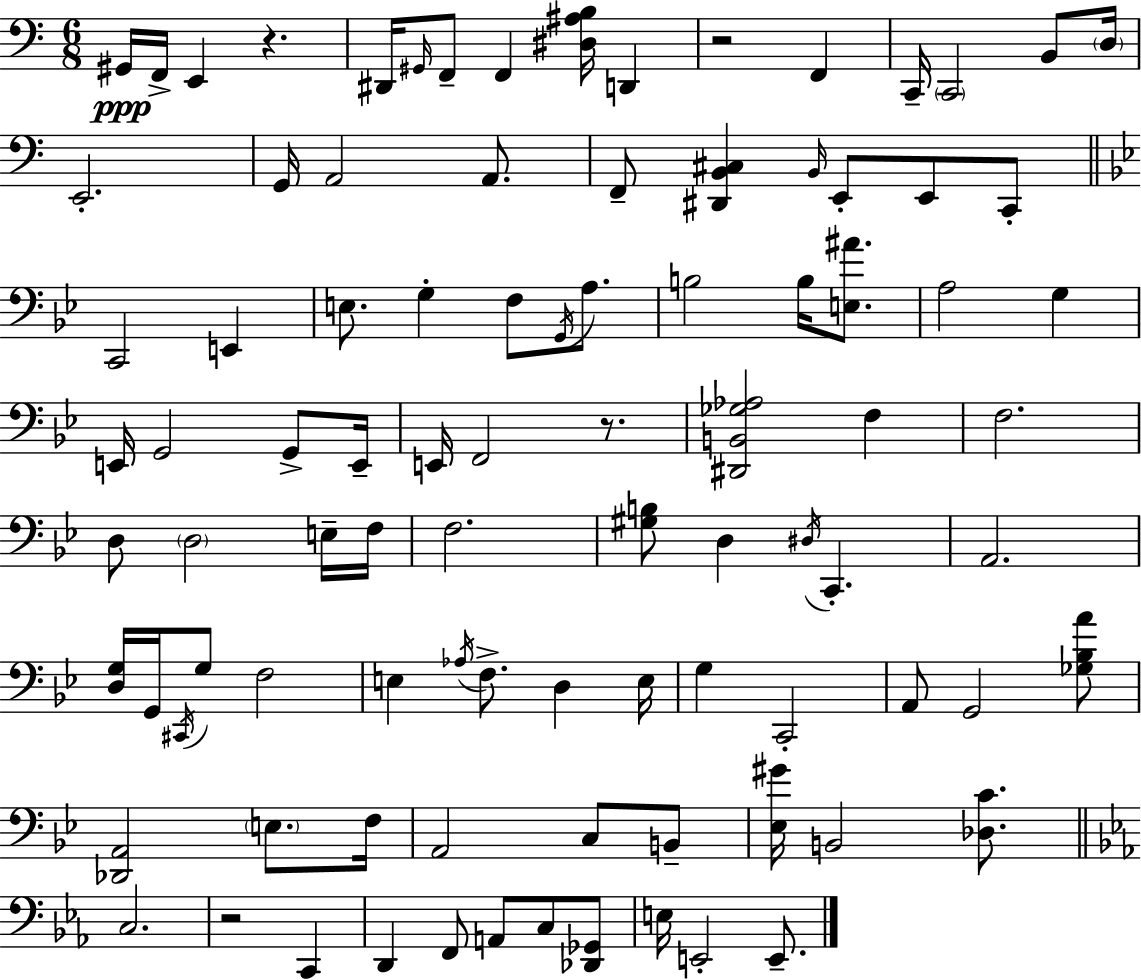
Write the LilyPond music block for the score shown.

{
  \clef bass
  \numericTimeSignature
  \time 6/8
  \key a \minor
  gis,16\ppp f,16-> e,4 r4. | dis,16 \grace { gis,16 } f,8-- f,4 <dis ais b>16 d,4 | r2 f,4 | c,16-- \parenthesize c,2 b,8 \parenthesize d16 | \break e,2.-. | g,16 a,2 a,8. | f,8-- <dis, b, cis>4 \grace { b,16 } e,8-. e,8 c,8-. | \bar "||" \break \key bes \major c,2 e,4 | e8. g4-. f8 \acciaccatura { g,16 } a8. | b2 b16 <e ais'>8. | a2 g4 | \break e,16 g,2 g,8-> e,16-- | e,16 f,2 r8. | <dis, b, ges aes>2 f4 | f2. | \break d8 \parenthesize d2 e16-- f16 | f2. | <gis b>8 d4 \acciaccatura { dis16 } c,4.-. | a,2. | \break <d g>16 g,16 \acciaccatura { cis,16 } g8 f2 | e4 \acciaccatura { aes16 } f8.-> d4 e16 | g4 c,2-. | a,8 g,2 <ges bes a'>8 | \break <des, a,>2 \parenthesize e8. f16 | a,2 c8 b,8-- | <ees gis'>16 b,2 <des c'>8. | \bar "||" \break \key ees \major c2. | r2 c,4 | d,4 f,8 a,8 c8 <des, ges,>8 | e16 e,2-. e,8.-- | \break \bar "|."
}